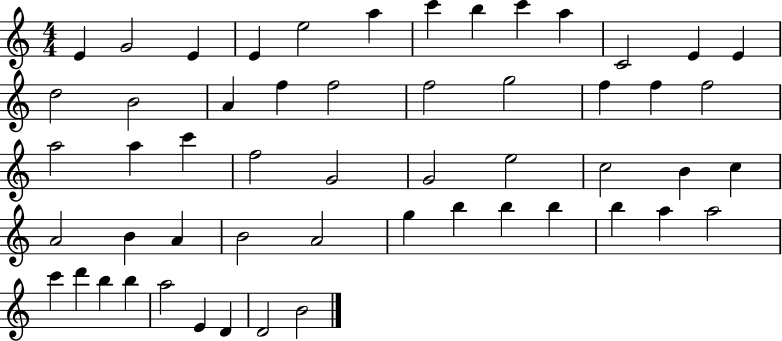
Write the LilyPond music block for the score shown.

{
  \clef treble
  \numericTimeSignature
  \time 4/4
  \key c \major
  e'4 g'2 e'4 | e'4 e''2 a''4 | c'''4 b''4 c'''4 a''4 | c'2 e'4 e'4 | \break d''2 b'2 | a'4 f''4 f''2 | f''2 g''2 | f''4 f''4 f''2 | \break a''2 a''4 c'''4 | f''2 g'2 | g'2 e''2 | c''2 b'4 c''4 | \break a'2 b'4 a'4 | b'2 a'2 | g''4 b''4 b''4 b''4 | b''4 a''4 a''2 | \break c'''4 d'''4 b''4 b''4 | a''2 e'4 d'4 | d'2 b'2 | \bar "|."
}